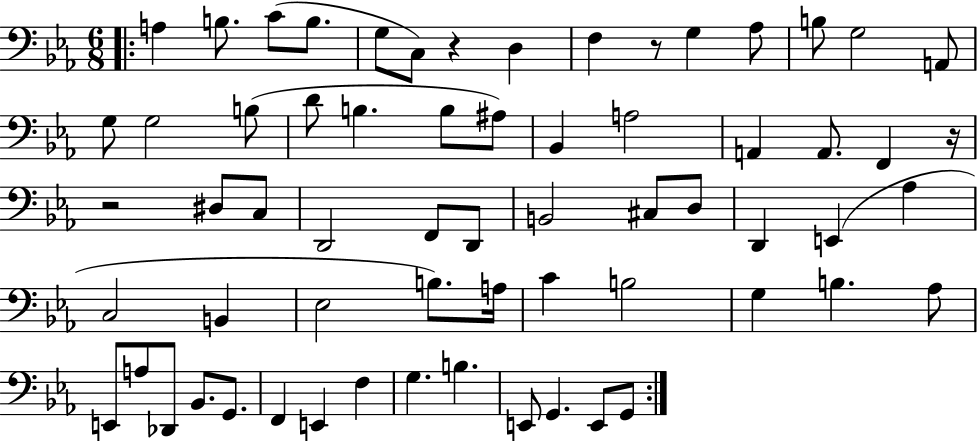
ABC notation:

X:1
T:
M:6/8
L:1/8
K:Eb clef=bass
|: =A,2 =B,3/2 (C =B,3/2 | G, C,) z2 D,2 | F,2 z G,2 A, | =B, G,4 =A,, |
G, G,4 (=B, | D =B,3 =B, ^A,) | B,,2 =A,4 | =A,,2 =A,,3/2 F,,2 z/2 |
z4 ^D, C, | D,,4 F,, D,, | =B,,4 ^C, D, | D,,2 (=E,,2 A,2 |
C,4 =B,,2 | E,4 =B,3/2) =A,/2 | C2 =B,4 | G,2 =B,3 A, |
=E,, =A, _D,, B,,3/2 G,,3/2 | F,,2 =E,,2 F,2 | G,3 =B,3 | =E,, G,,3 =E,, G,, :|